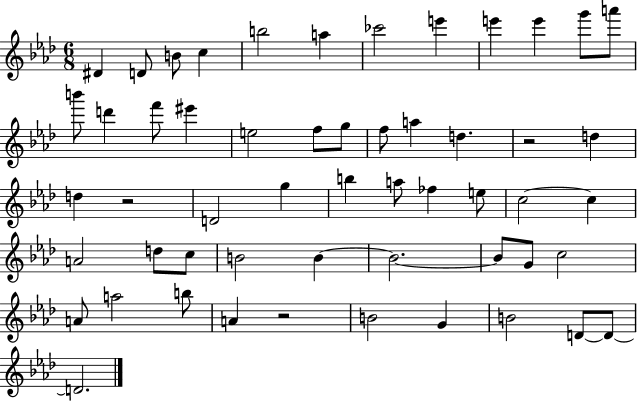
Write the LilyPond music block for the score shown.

{
  \clef treble
  \numericTimeSignature
  \time 6/8
  \key aes \major
  dis'4 d'8 b'8 c''4 | b''2 a''4 | ces'''2 e'''4 | e'''4 e'''4 g'''8 a'''8 | \break b'''8 d'''4 f'''8 eis'''4 | e''2 f''8 g''8 | f''8 a''4 d''4. | r2 d''4 | \break d''4 r2 | d'2 g''4 | b''4 a''8 fes''4 e''8 | c''2~ c''4 | \break a'2 d''8 c''8 | b'2 b'4~ | b'2.~ | b'8 g'8 c''2 | \break a'8 a''2 b''8 | a'4 r2 | b'2 g'4 | b'2 d'8~ d'8~ | \break d'2. | \bar "|."
}